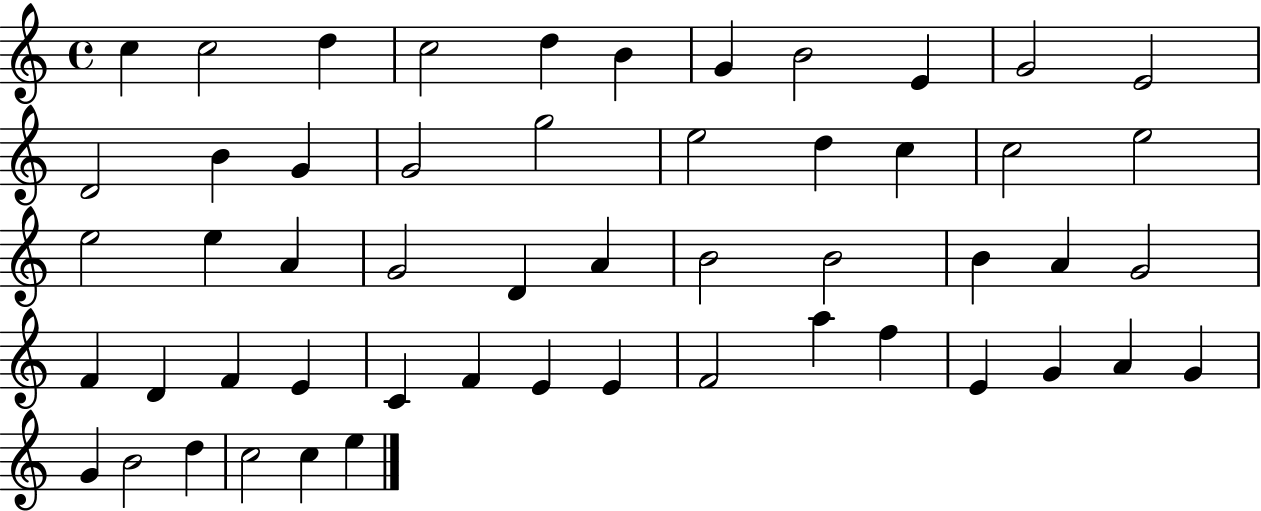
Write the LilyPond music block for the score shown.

{
  \clef treble
  \time 4/4
  \defaultTimeSignature
  \key c \major
  c''4 c''2 d''4 | c''2 d''4 b'4 | g'4 b'2 e'4 | g'2 e'2 | \break d'2 b'4 g'4 | g'2 g''2 | e''2 d''4 c''4 | c''2 e''2 | \break e''2 e''4 a'4 | g'2 d'4 a'4 | b'2 b'2 | b'4 a'4 g'2 | \break f'4 d'4 f'4 e'4 | c'4 f'4 e'4 e'4 | f'2 a''4 f''4 | e'4 g'4 a'4 g'4 | \break g'4 b'2 d''4 | c''2 c''4 e''4 | \bar "|."
}